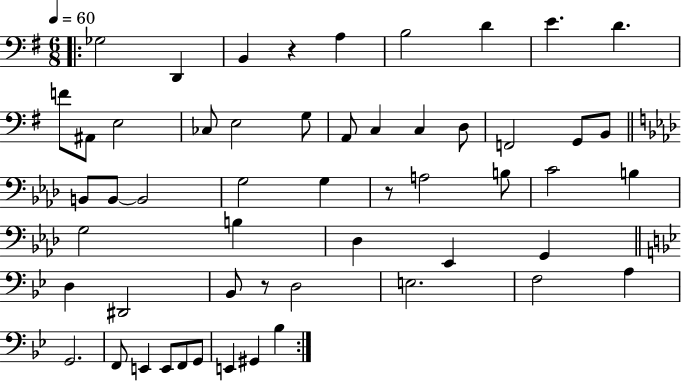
X:1
T:
M:6/8
L:1/8
Q:1/4=60
K:G clef=bass
|: _G,4 D,,2 | B,,2 z2 A,2 | B,4 D2 | E3 D3 |
=F ^A,, E,4 | _C, E,4 G, | A,, C,2 C,2 D, | =F,,4 G,, B,, ||
K:Fm clef=bass
=B,, =B,,- =B,,4 | G,4 G,2 | z =A,4 =B, | C4 =B,2 |
G,4 =B,2 | D,2 E,,2 G,,2 ||
K:Gm clef=bass
D,2 ^D,,4 | B,, z D,4 | =E,6 | F,4 A,2 |
G,,6 | F,, =E,,2 =E,, F,, G,, | =E,,2 ^G,,2 B,2 :|